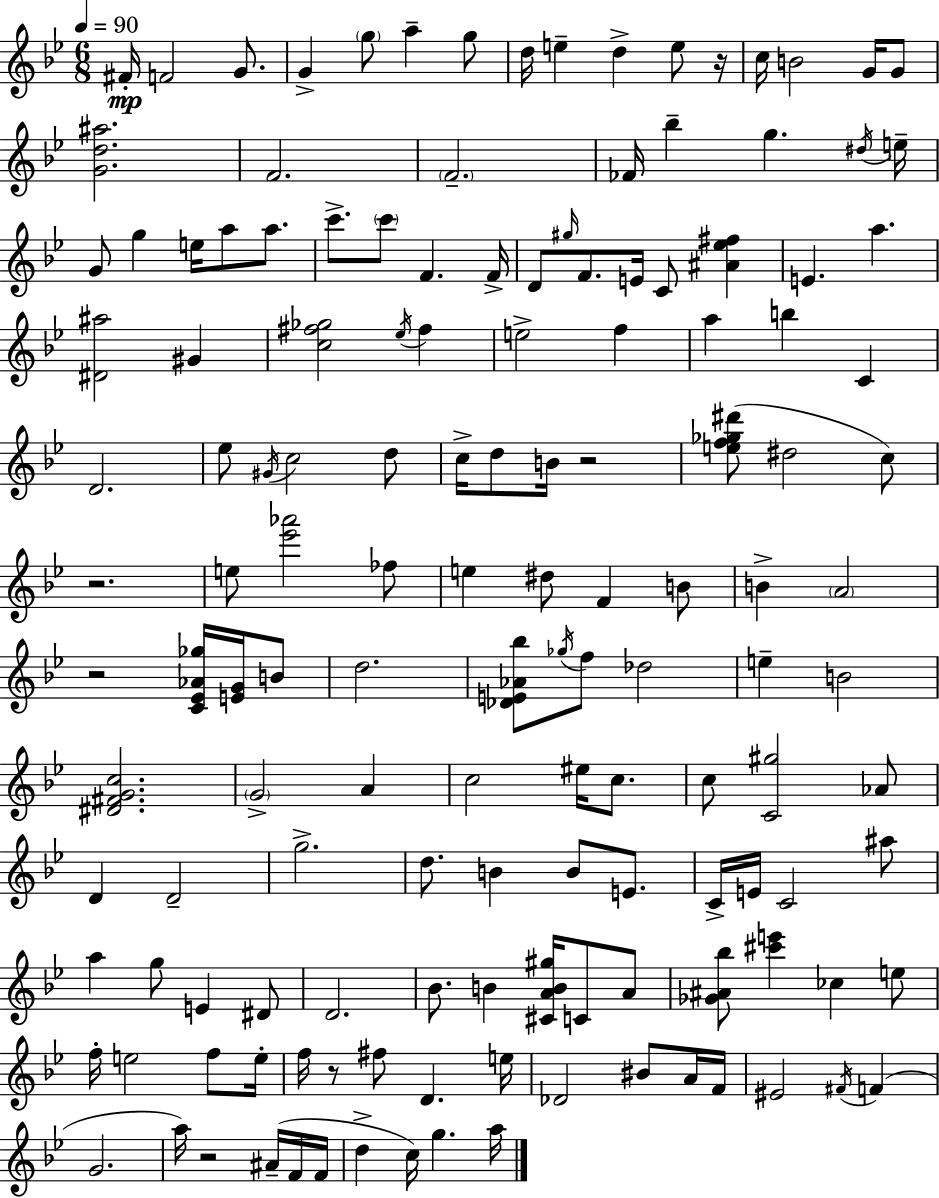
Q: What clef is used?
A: treble